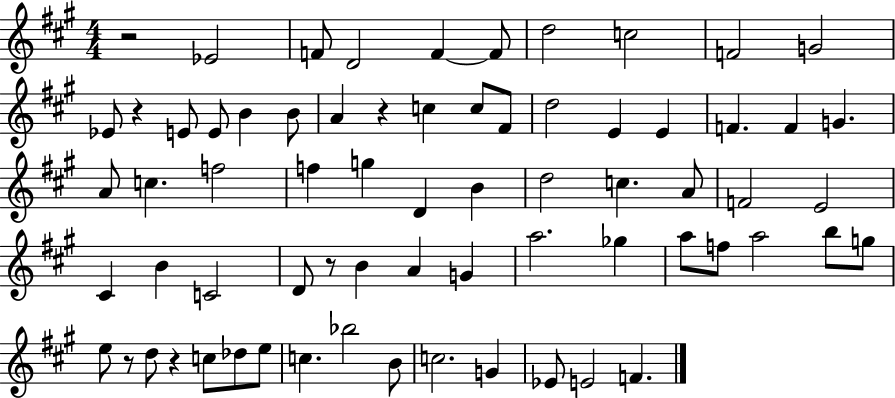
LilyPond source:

{
  \clef treble
  \numericTimeSignature
  \time 4/4
  \key a \major
  r2 ees'2 | f'8 d'2 f'4~ f'8 | d''2 c''2 | f'2 g'2 | \break ees'8 r4 e'8 e'8 b'4 b'8 | a'4 r4 c''4 c''8 fis'8 | d''2 e'4 e'4 | f'4. f'4 g'4. | \break a'8 c''4. f''2 | f''4 g''4 d'4 b'4 | d''2 c''4. a'8 | f'2 e'2 | \break cis'4 b'4 c'2 | d'8 r8 b'4 a'4 g'4 | a''2. ges''4 | a''8 f''8 a''2 b''8 g''8 | \break e''8 r8 d''8 r4 c''8 des''8 e''8 | c''4. bes''2 b'8 | c''2. g'4 | ees'8 e'2 f'4. | \break \bar "|."
}